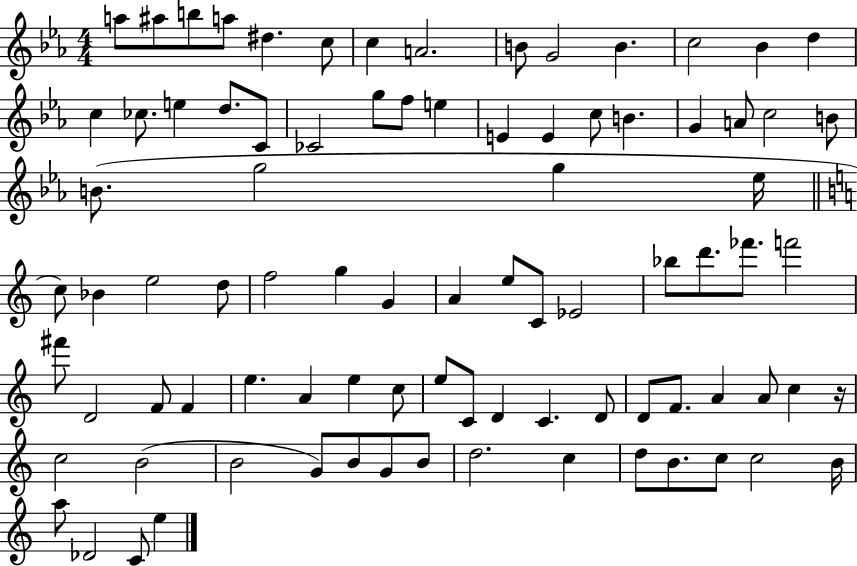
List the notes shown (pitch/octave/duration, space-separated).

A5/e A#5/e B5/e A5/e D#5/q. C5/e C5/q A4/h. B4/e G4/h B4/q. C5/h Bb4/q D5/q C5/q Cb5/e. E5/q D5/e. C4/e Cb4/h G5/e F5/e E5/q E4/q E4/q C5/e B4/q. G4/q A4/e C5/h B4/e B4/e. G5/h G5/q Eb5/s C5/e Bb4/q E5/h D5/e F5/h G5/q G4/q A4/q E5/e C4/e Eb4/h Bb5/e D6/e. Fb6/e. F6/h F#6/e D4/h F4/e F4/q E5/q. A4/q E5/q C5/e E5/e C4/e D4/q C4/q. D4/e D4/e F4/e. A4/q A4/e C5/q R/s C5/h B4/h B4/h G4/e B4/e G4/e B4/e D5/h. C5/q D5/e B4/e. C5/e C5/h B4/s A5/e Db4/h C4/e E5/q